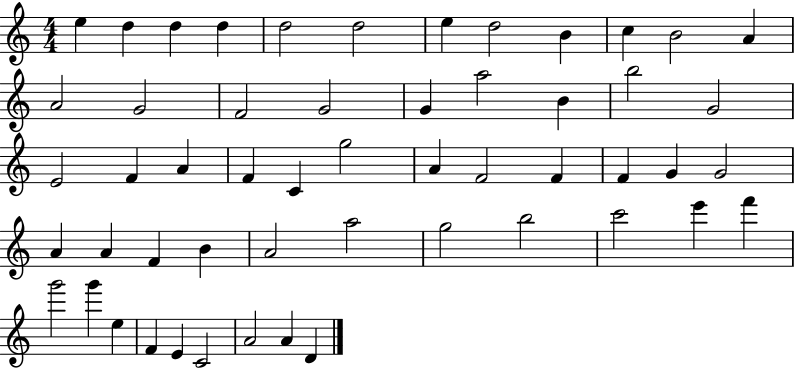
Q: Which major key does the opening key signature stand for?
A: C major